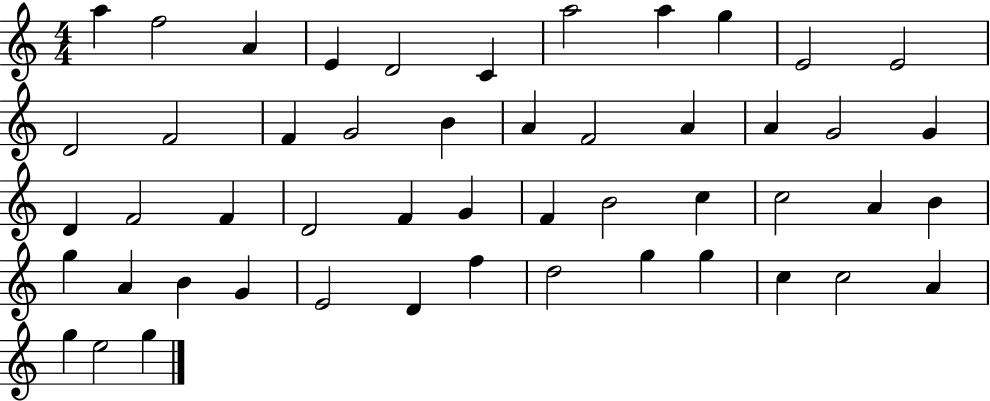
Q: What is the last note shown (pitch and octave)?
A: G5